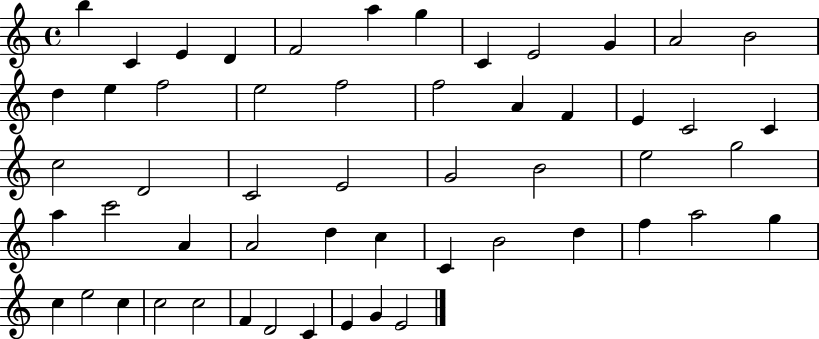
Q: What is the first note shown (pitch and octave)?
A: B5